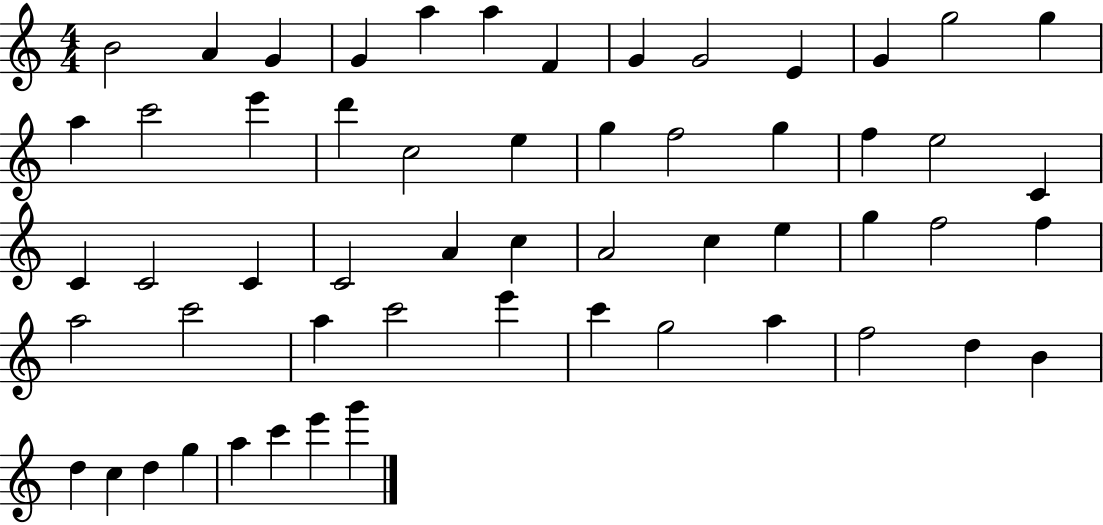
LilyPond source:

{
  \clef treble
  \numericTimeSignature
  \time 4/4
  \key c \major
  b'2 a'4 g'4 | g'4 a''4 a''4 f'4 | g'4 g'2 e'4 | g'4 g''2 g''4 | \break a''4 c'''2 e'''4 | d'''4 c''2 e''4 | g''4 f''2 g''4 | f''4 e''2 c'4 | \break c'4 c'2 c'4 | c'2 a'4 c''4 | a'2 c''4 e''4 | g''4 f''2 f''4 | \break a''2 c'''2 | a''4 c'''2 e'''4 | c'''4 g''2 a''4 | f''2 d''4 b'4 | \break d''4 c''4 d''4 g''4 | a''4 c'''4 e'''4 g'''4 | \bar "|."
}